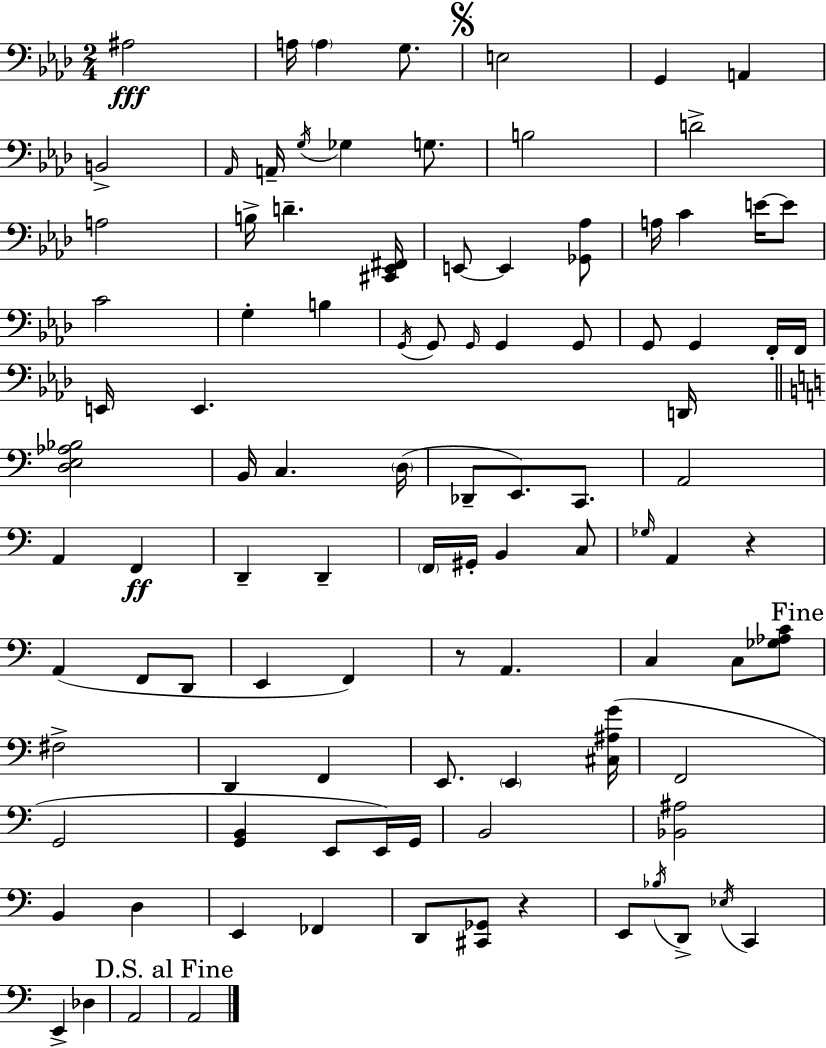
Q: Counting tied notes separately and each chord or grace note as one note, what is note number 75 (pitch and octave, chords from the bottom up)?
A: F2